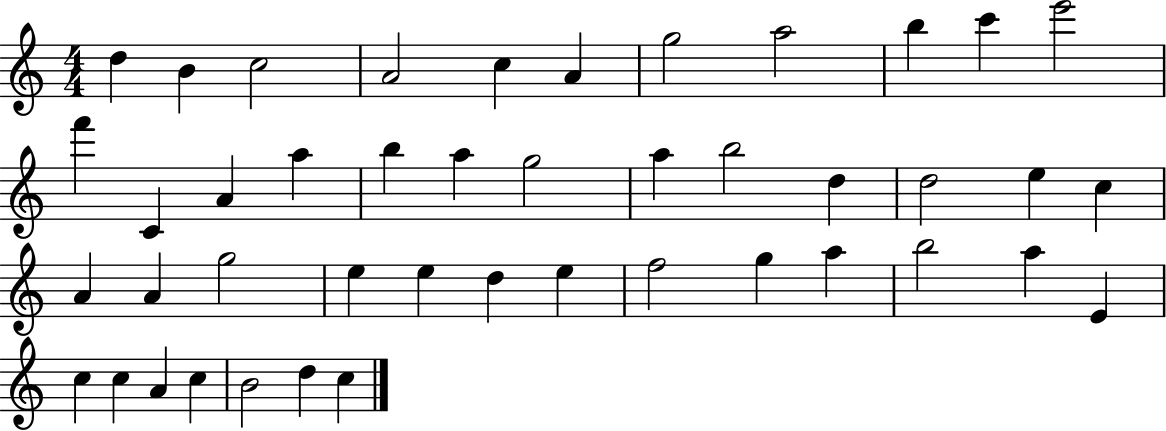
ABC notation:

X:1
T:
M:4/4
L:1/8
K:C
d2 B2 c4 | A4 c2 A2 | g4 a4 | b2 c'2 e'4 |
f'2 C2 A2 a2 | b2 a2 g4 | a2 b4 d2 | d4 e2 c2 |
A2 A2 g4 | e2 e2 d2 e2 | f4 g2 a2 | b4 a2 E2 |
c2 c2 A2 c2 | B4 d2 c2 |]